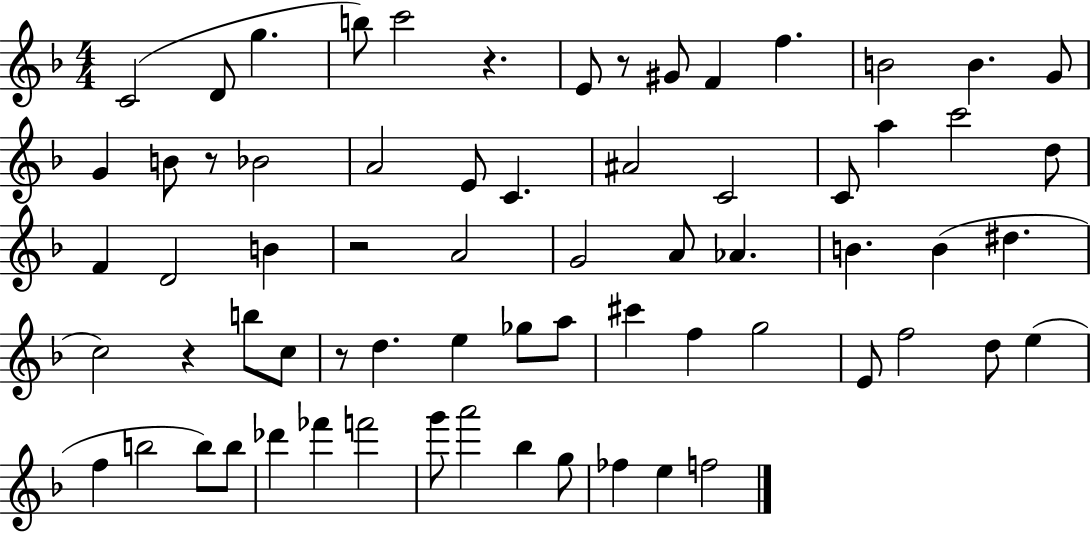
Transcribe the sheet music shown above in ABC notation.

X:1
T:
M:4/4
L:1/8
K:F
(C4 D g3 | =b) c'4 z3 | E z ^G F2 f3 | =B4 =B3 G |
G2 =B z _B4 | A4 E C3 | ^A4 C4 | C a2 c'4 d |
F2 D4 =B2 | z4 A4 | G4 A _A3 | =B3 (=B2 ^d3 |
c4) z2 =b c | z d3 e2 _g a | ^c'2 f2 g4 | E f4 d (e2 |
f2 =b4 =b) =b | _d'2 _f'2 =f'4 | g' a'4 b2 g | _f2 e2 =f4 |]